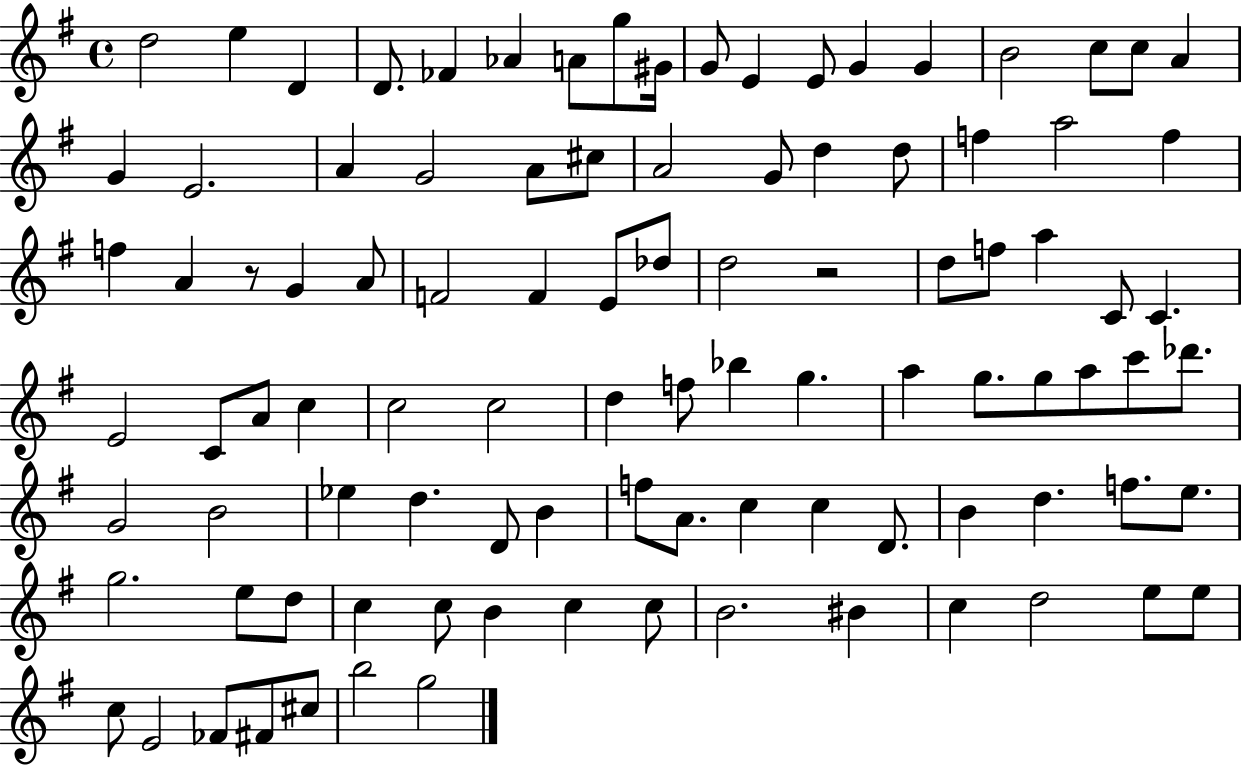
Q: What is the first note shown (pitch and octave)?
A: D5